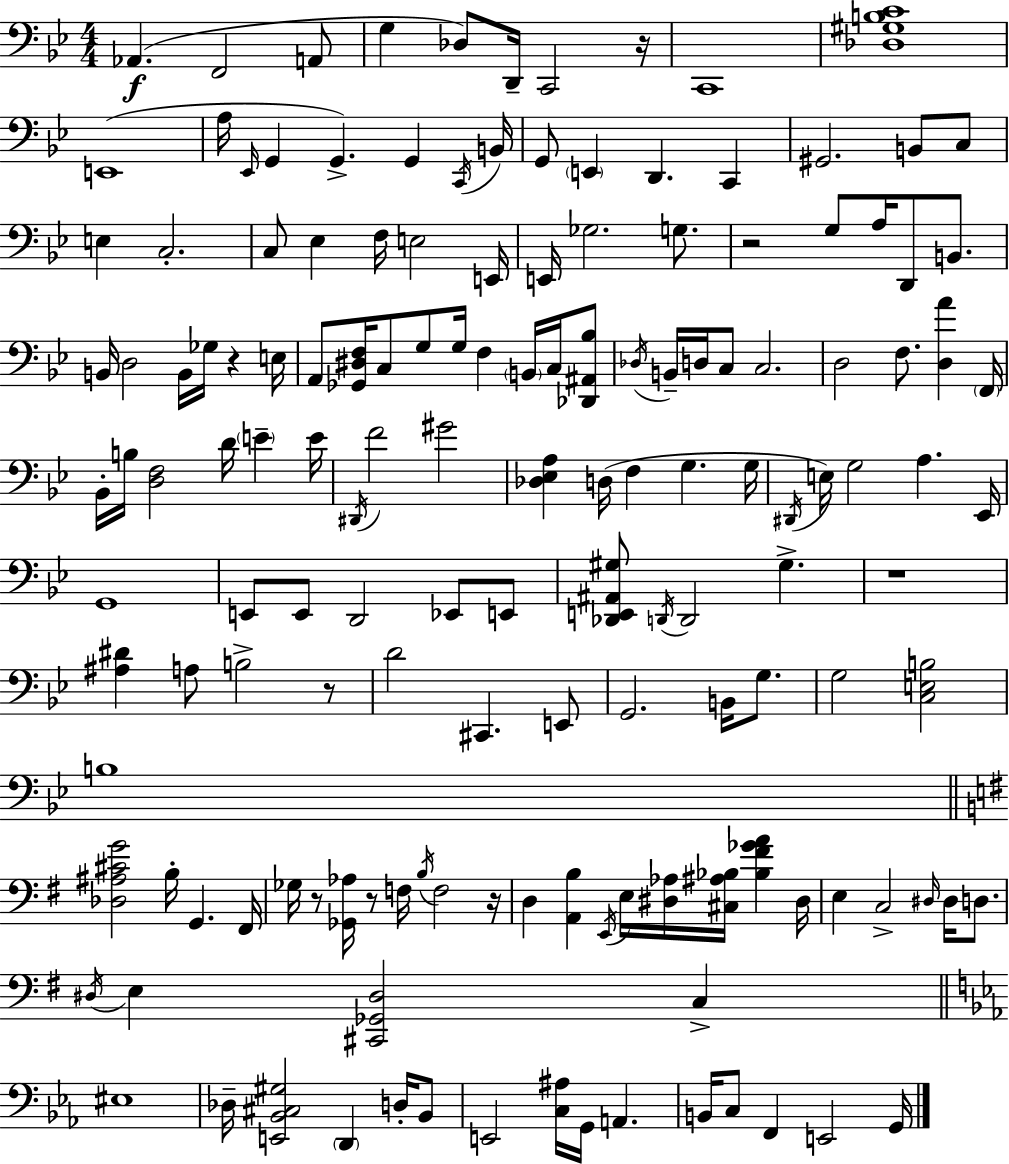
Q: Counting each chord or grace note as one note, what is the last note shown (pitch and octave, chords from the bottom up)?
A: G2